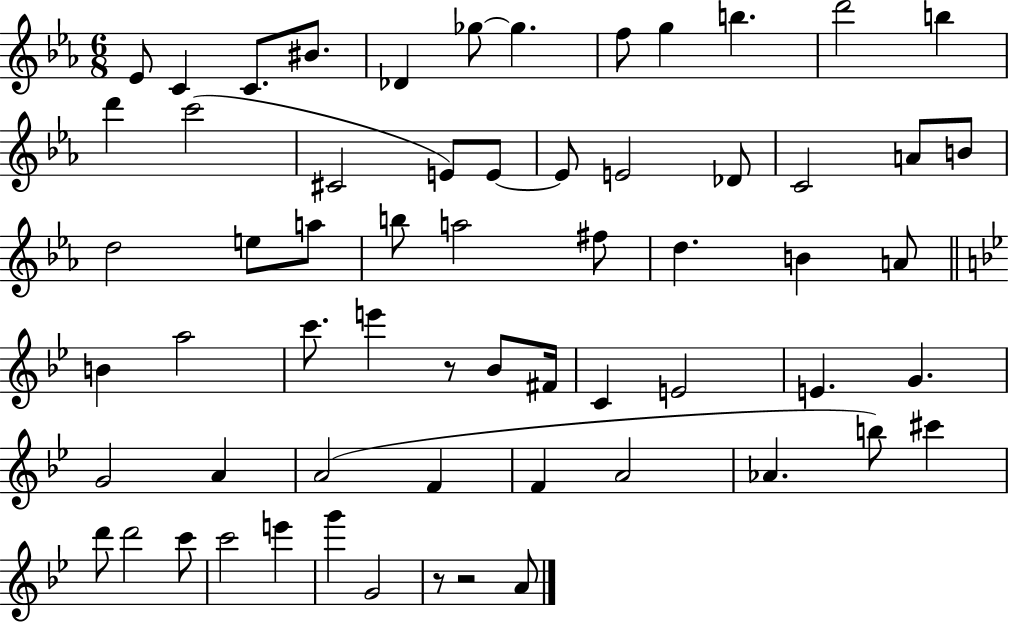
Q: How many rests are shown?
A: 3